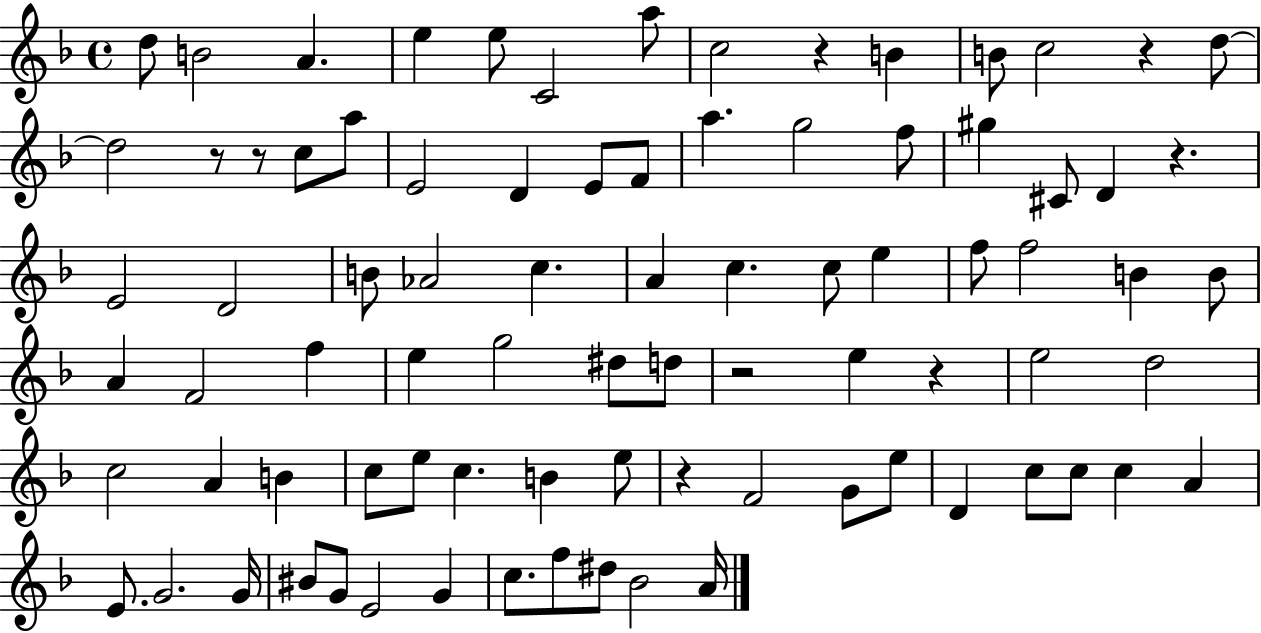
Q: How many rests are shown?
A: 8